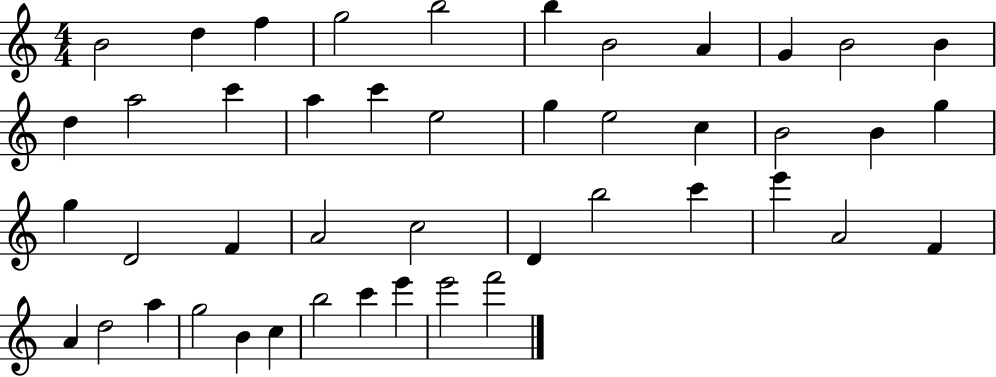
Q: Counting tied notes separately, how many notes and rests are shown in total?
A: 45